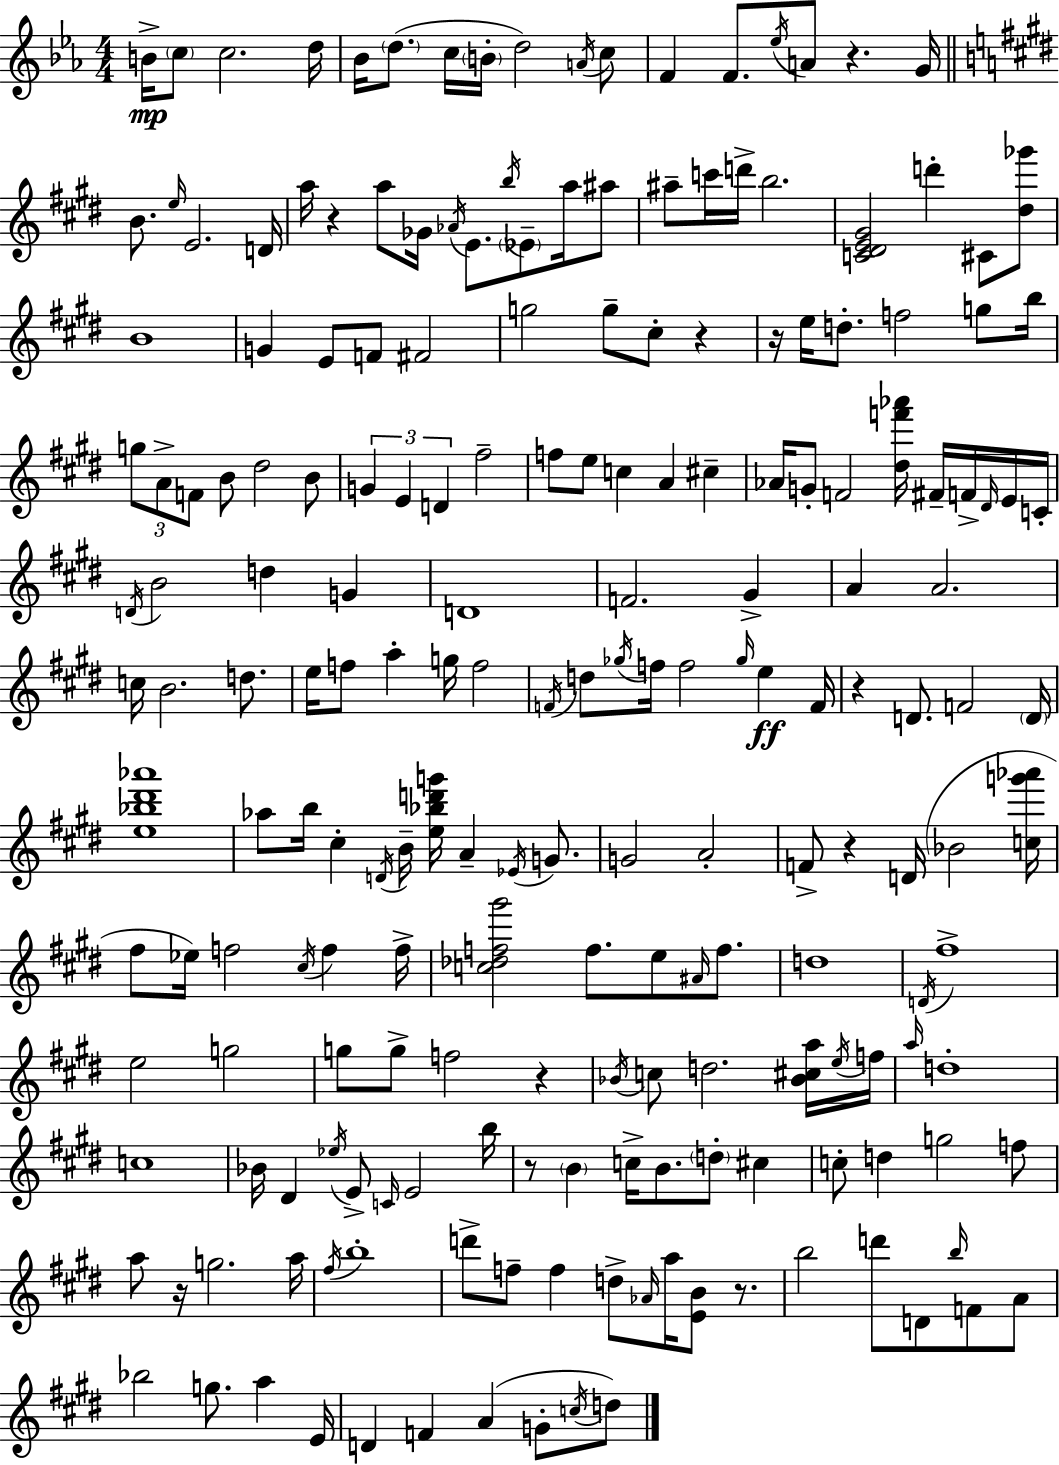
{
  \clef treble
  \numericTimeSignature
  \time 4/4
  \key ees \major
  b'16->\mp \parenthesize c''8 c''2. d''16 | bes'16 \parenthesize d''8.( c''16 \parenthesize b'16-. d''2) \acciaccatura { a'16 } c''8 | f'4 f'8. \acciaccatura { ees''16 } a'8 r4. g'16 | \bar "||" \break \key e \major b'8. \grace { e''16 } e'2. d'16 | a''16 r4 a''8 ges'16 \acciaccatura { aes'16 } e'8. \acciaccatura { b''16 } \parenthesize ees'8-- a''16 ais''8 | ais''8-- c'''16 d'''16-> b''2. | <c' dis' e' gis'>2 d'''4-. cis'8 <dis'' ges'''>8 | \break b'1 | g'4 e'8 f'8 fis'2 | g''2 g''8-- cis''8-. r4 | r16 e''16 d''8.-. f''2 g''8 b''16 | \break \tuplet 3/2 { g''8 a'8-> f'8 } b'8 dis''2 b'8 | \tuplet 3/2 { g'4 e'4 d'4 } fis''2-- | f''8 e''8 c''4 a'4 cis''4-- | aes'16 g'8-. f'2 <dis'' f''' aes'''>16 fis'16-- f'16-> \grace { dis'16 } e'16 c'16-. | \break \acciaccatura { d'16 } b'2 d''4 g'4 | d'1 | f'2. gis'4-> | a'4 a'2. | \break c''16 b'2. d''8. | e''16 f''8 a''4-. g''16 f''2 | \acciaccatura { f'16 } d''8 \acciaccatura { ges''16 } f''16 f''2 \grace { ges''16 }\ff e''4 f'16 | r4 d'8. f'2 \parenthesize d'16 | \break <e'' bes'' dis''' aes'''>1 | aes''8 b''16 cis''4-. \acciaccatura { d'16 } b'16-- <e'' bes'' d''' g'''>16 a'4-- \acciaccatura { ees'16 } g'8. | g'2 a'2-. | f'8-> r4 d'16( bes'2 <c'' g''' aes'''>16 | \break fis''8 ees''16) f''2 \acciaccatura { cis''16 } f''4 f''16-> | <c'' des'' f'' gis'''>2 f''8. e''8 \grace { ais'16 } f''8. | d''1 | \acciaccatura { d'16 } fis''1-> | \break e''2 g''2 | g''8 g''8-> f''2 r4 | \acciaccatura { bes'16 } c''8 d''2. <bes' cis'' a''>16 \acciaccatura { e''16 } f''16 | \grace { a''16 } d''1-. | \break c''1 | bes'16 dis'4 \acciaccatura { ees''16 } e'8-> \grace { c'16 } e'2 b''16 | r8 \parenthesize b'4 c''16-> b'8. \parenthesize d''8-. cis''4 | c''8-. d''4 g''2 f''8 | \break a''8 r16 g''2. a''16 | \acciaccatura { fis''16 } b''1-. | d'''8-> f''8-- f''4 d''8-> \grace { aes'16 } a''16 <e' b'>8 r8. | b''2 d'''8 d'8 \grace { b''16 } f'8 a'8 | \break bes''2 g''8. a''4 e'16 | d'4 f'4 a'4( g'8-. \acciaccatura { c''16 }) d''8 | \bar "|."
}